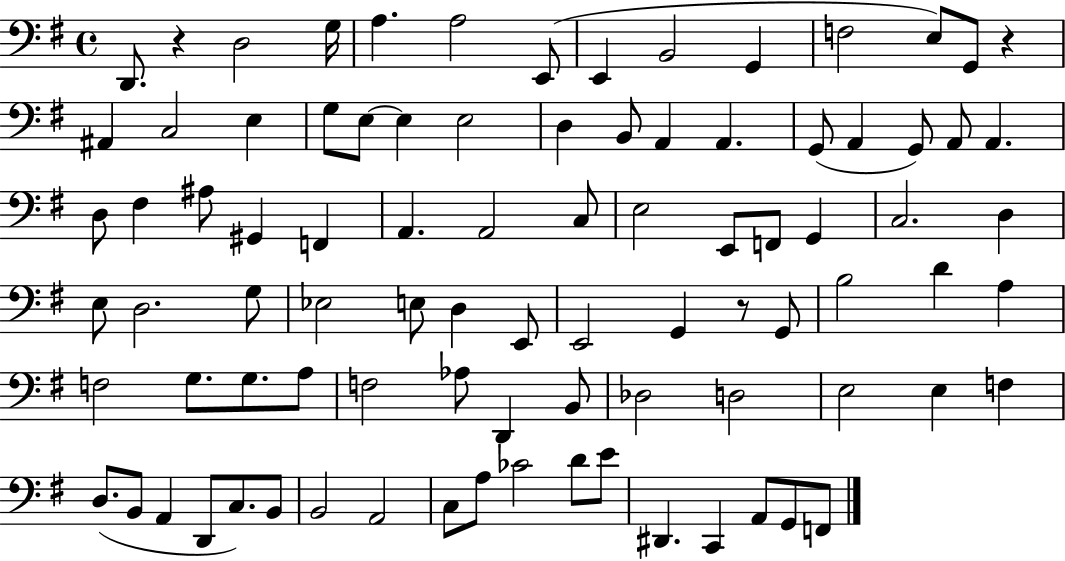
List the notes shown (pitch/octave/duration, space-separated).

D2/e. R/q D3/h G3/s A3/q. A3/h E2/e E2/q B2/h G2/q F3/h E3/e G2/e R/q A#2/q C3/h E3/q G3/e E3/e E3/q E3/h D3/q B2/e A2/q A2/q. G2/e A2/q G2/e A2/e A2/q. D3/e F#3/q A#3/e G#2/q F2/q A2/q. A2/h C3/e E3/h E2/e F2/e G2/q C3/h. D3/q E3/e D3/h. G3/e Eb3/h E3/e D3/q E2/e E2/h G2/q R/e G2/e B3/h D4/q A3/q F3/h G3/e. G3/e. A3/e F3/h Ab3/e D2/q B2/e Db3/h D3/h E3/h E3/q F3/q D3/e. B2/e A2/q D2/e C3/e. B2/e B2/h A2/h C3/e A3/e Cb4/h D4/e E4/e D#2/q. C2/q A2/e G2/e F2/e